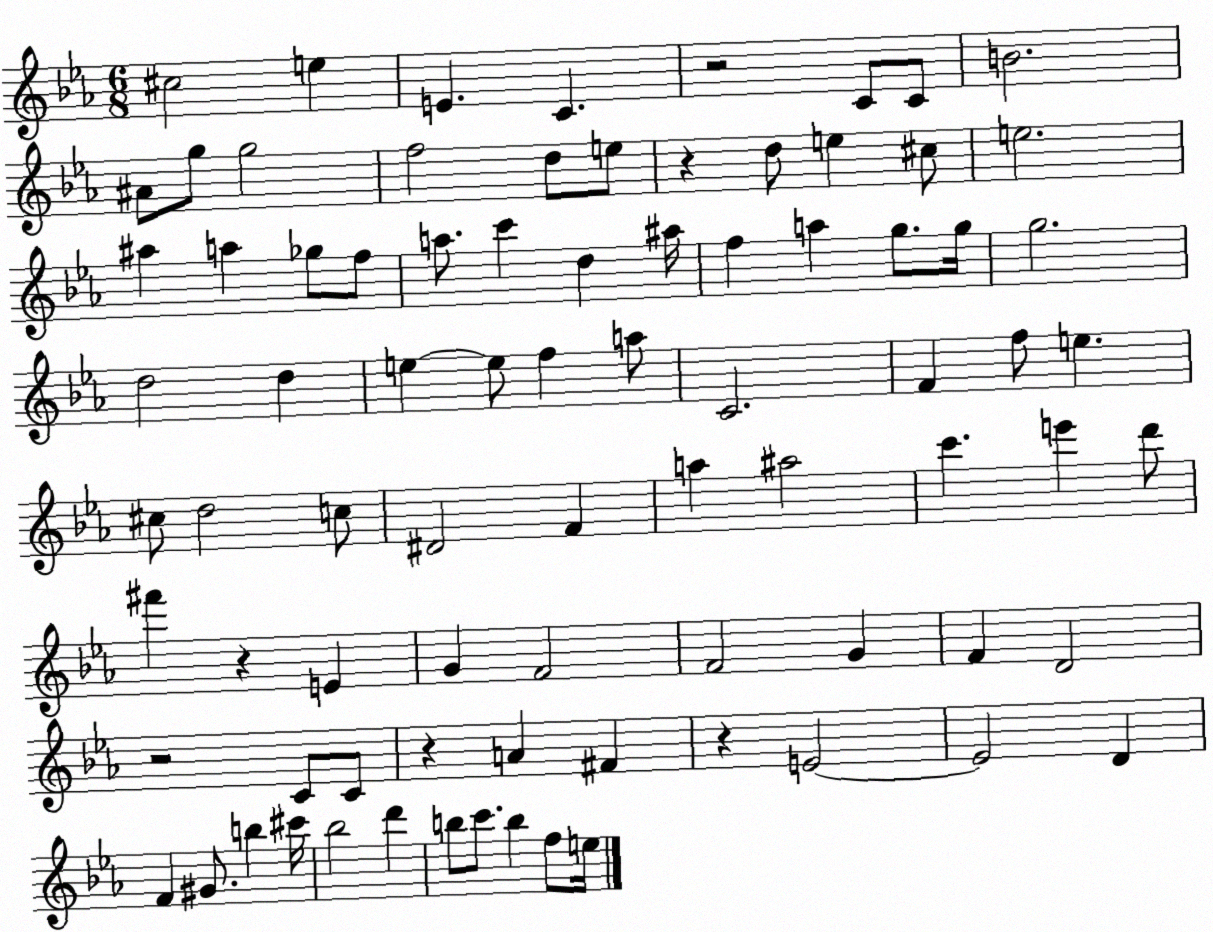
X:1
T:
M:6/8
L:1/8
K:Eb
^c4 =e2 | =E3 C3 | z4 C C | =B6 |
^A g g4 | f4 d =e | z2 d =e2 ^c | =e6 |
^a2 =a2 _g f | =a3/2 c'2 d2 ^a/2 | f2 =a2 g3/2 g/2 | g6 |
d4 d2 | =e2- =e f2 =a | C6 | F2 f =e3 |
^c d4 =c | ^D4 F2 | =a2 ^a4 | c'3 =e'2 d' |
^f'2 z2 =E2 | G2 F4 | F4 G2 | F2 D4 |
z4 C C | z2 =A2 ^F2 | z2 =E4- | =E4 D2 |
F2 ^G3/2 =b2 ^c'/2 | b4 d'2 | =b c'3/2 =b2 f =e/2 |]